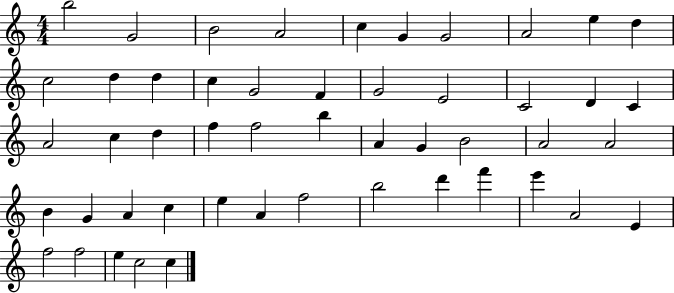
{
  \clef treble
  \numericTimeSignature
  \time 4/4
  \key c \major
  b''2 g'2 | b'2 a'2 | c''4 g'4 g'2 | a'2 e''4 d''4 | \break c''2 d''4 d''4 | c''4 g'2 f'4 | g'2 e'2 | c'2 d'4 c'4 | \break a'2 c''4 d''4 | f''4 f''2 b''4 | a'4 g'4 b'2 | a'2 a'2 | \break b'4 g'4 a'4 c''4 | e''4 a'4 f''2 | b''2 d'''4 f'''4 | e'''4 a'2 e'4 | \break f''2 f''2 | e''4 c''2 c''4 | \bar "|."
}